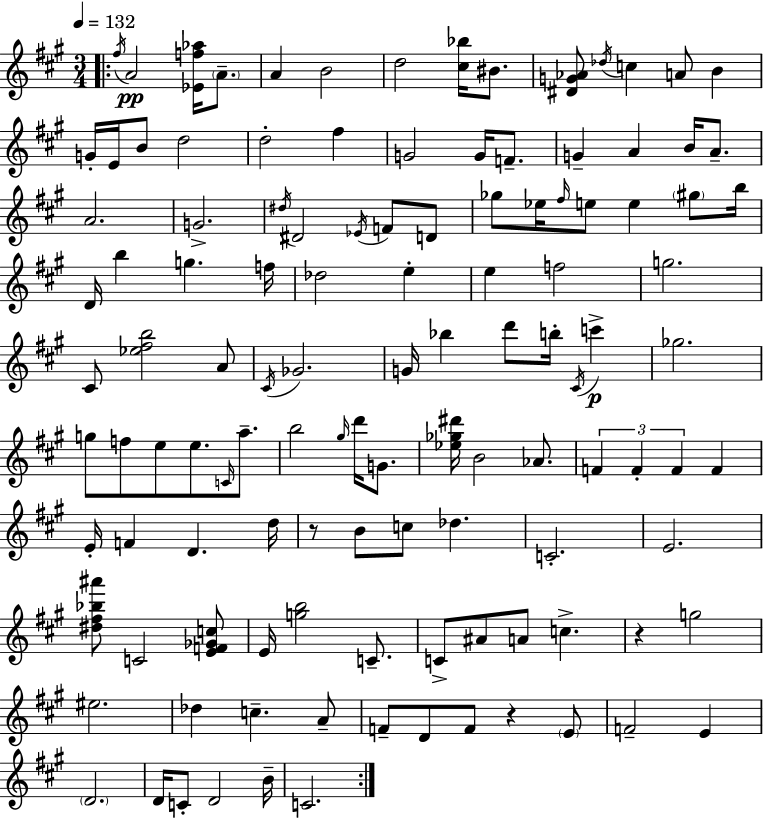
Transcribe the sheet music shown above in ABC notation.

X:1
T:
M:3/4
L:1/8
Q:1/4=132
K:A
|: {/f/2} !pp!A4 [_E=f_a]/2 !tenuto!=A3/2 | A2 B4 | d4 [c_b]/2 ^B3/2 | [^D=G_A] {/_d/2} =c2 =A B2 |
.=G/2 E/2 B d4 | .d4 f2 | =G4 =G/2 !tenuto!=F3/2 | !tenuto!=G2 A2 B/2 !tenuto!A3/2 |
A6 | !accent!=G6 | {/^d/2} ^D4 {/_E/2} =F =D | _g _e/2 {f/2} =e =e2 ^g b/2 |
D/2 b2 =g3 =f/2 | _d4 .e2 | e2 =f4 | =g6 |
C [_efb]4 A | {/C/2} _G6 | =G/2 _b2 d' .=b/2 {/C/2} !p!!accent!=c'2 | _g6 |
=g =f e e3/2 {=C/2} !tenuto!a3/2 | b4 {g/2} d'/2 =G3/2 | [_e_g^d']/2 B4 _A3/2 | (3=F2 .=F2 =F2 =F2 |
.E/2 =F2 D3 d/2 | z B =c _d3 | .=C6 | E6 |
[^df_b^a'] =C4 [E=F_G=c] | E/2 [=gb]4 !tenuto!=C3/2 | !accent!=C ^A =A !accent!=c3 | z2 =g4 |
^e6 | _d2 !tenuto!=c3 !tenuto!A | !tenuto!=F D =F z2 E | !tenuto!=F4 E2 |
D6 | D/2 .=C D4 !tenuto!B/2 | =C6 :|